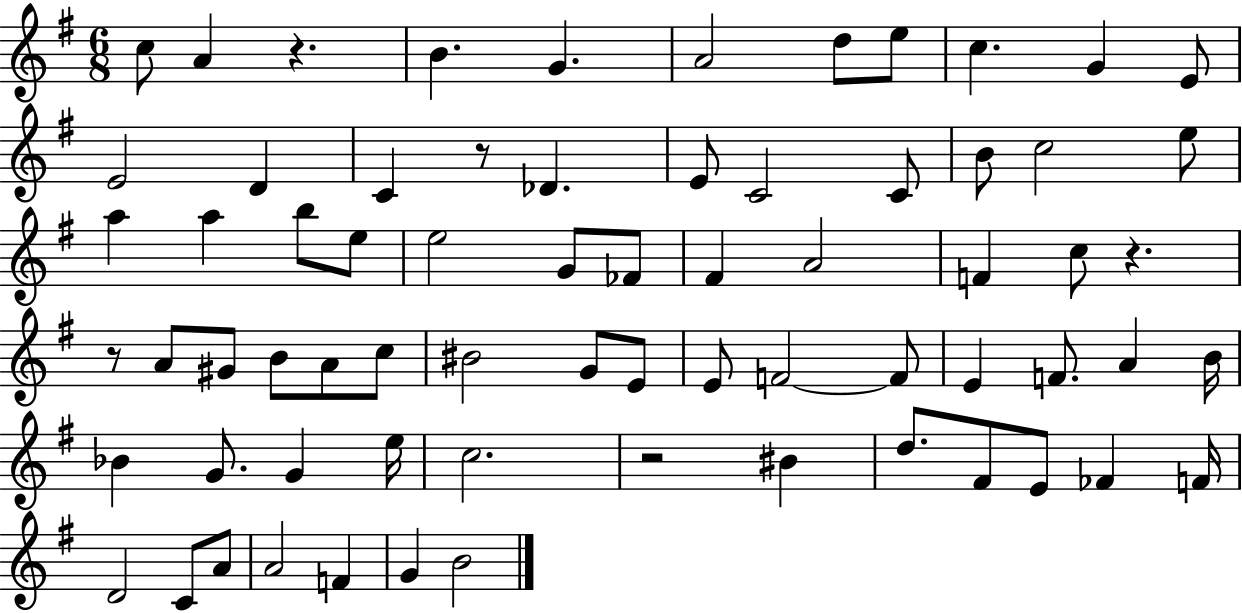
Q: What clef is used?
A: treble